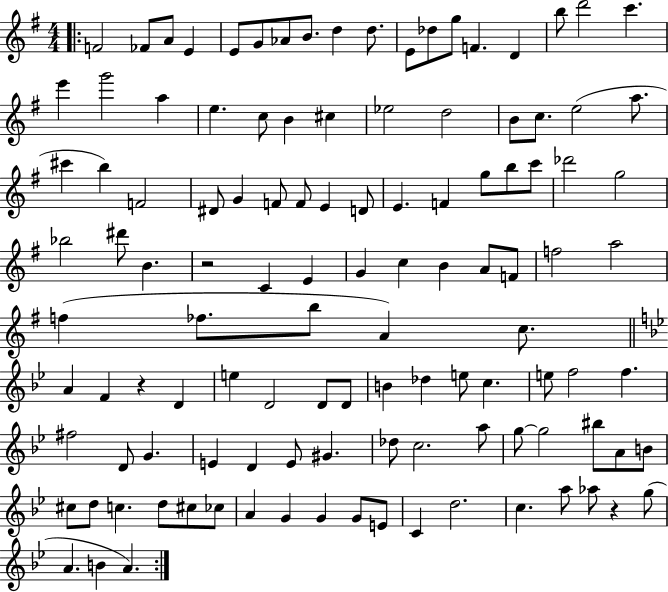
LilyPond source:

{
  \clef treble
  \numericTimeSignature
  \time 4/4
  \key g \major
  \repeat volta 2 { \bar ".|:" f'2 fes'8 a'8 e'4 | e'8 g'8 aes'8 b'8. d''4 d''8. | e'8 des''8 g''8 f'4. d'4 | b''8 d'''2 c'''4. | \break e'''4 g'''2 a''4 | e''4. c''8 b'4 cis''4 | ees''2 d''2 | b'8 c''8. e''2( a''8. | \break cis'''4 b''4) f'2 | dis'8 g'4 f'8 f'8 e'4 d'8 | e'4. f'4 g''8 b''8 c'''8 | des'''2 g''2 | \break bes''2 dis'''8 b'4. | r2 c'4 e'4 | g'4 c''4 b'4 a'8 f'8 | f''2 a''2 | \break f''4( fes''8. b''8 a'4) c''8. | \bar "||" \break \key g \minor a'4 f'4 r4 d'4 | e''4 d'2 d'8 d'8 | b'4 des''4 e''8 c''4. | e''8 f''2 f''4. | \break fis''2 d'8 g'4. | e'4 d'4 e'8 gis'4. | des''8 c''2. a''8 | g''8~ g''2 bis''8 a'8 b'8 | \break cis''8 d''8 c''4. d''8 cis''8 ces''8 | a'4 g'4 g'4 g'8 e'8 | c'4 d''2. | c''4. a''8 aes''8 r4 g''8( | \break a'4. b'4 a'4.) | }
}